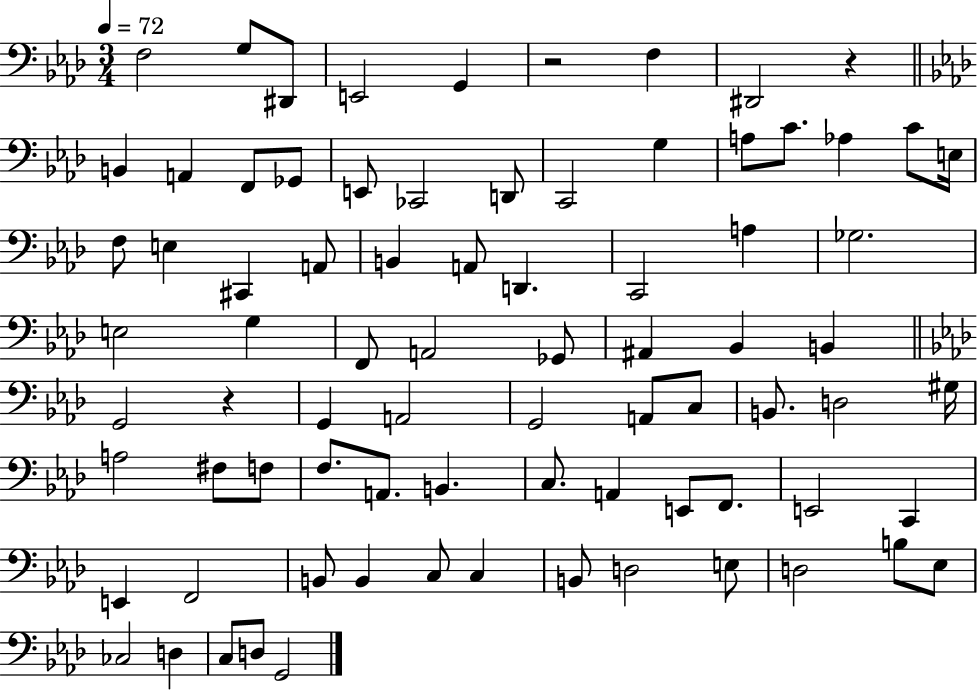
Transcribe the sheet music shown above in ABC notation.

X:1
T:
M:3/4
L:1/8
Q:1/4=72
K:Ab clef=bass
F,4 G, ^D,, | =E,,4 G,,2 | z4 F,2 | ^D,,4 z2 ||
K:Ab clef=bass
=B,,2 =A,,2 F,, _G,, | =E,, _C,,4 =D,, | C,,4 G,2 | =A, C3/2 _A,2 C =E,/2 |
F, =E,2 ^C,,2 =A,, | =B,,2 =A,, =D,,3 | C,,4 =A,2 | _G,6 |
=E,4 G,2 | F,, =A,,4 _G,, | ^A,,2 B,,2 =B,,2 ||
K:Ab clef=bass
G,,4 z2 | G,,2 =A,,4 | G,,4 =A,, C, | =B,,3/2 =D,4 ^G,/2 |
=A,4 ^F, =F, | F,3/2 =A,,3/2 =B,,3 | C,3/2 =A,,2 =E,, F,,3/2 | =E,,4 C,,2 |
=E,,2 F,,4 | =B,, =B,,2 C, C,2 | =B,, =D,4 =E, | =D,4 =B, E, |
_C,4 =D,2 | C, =D, G,,4 |]